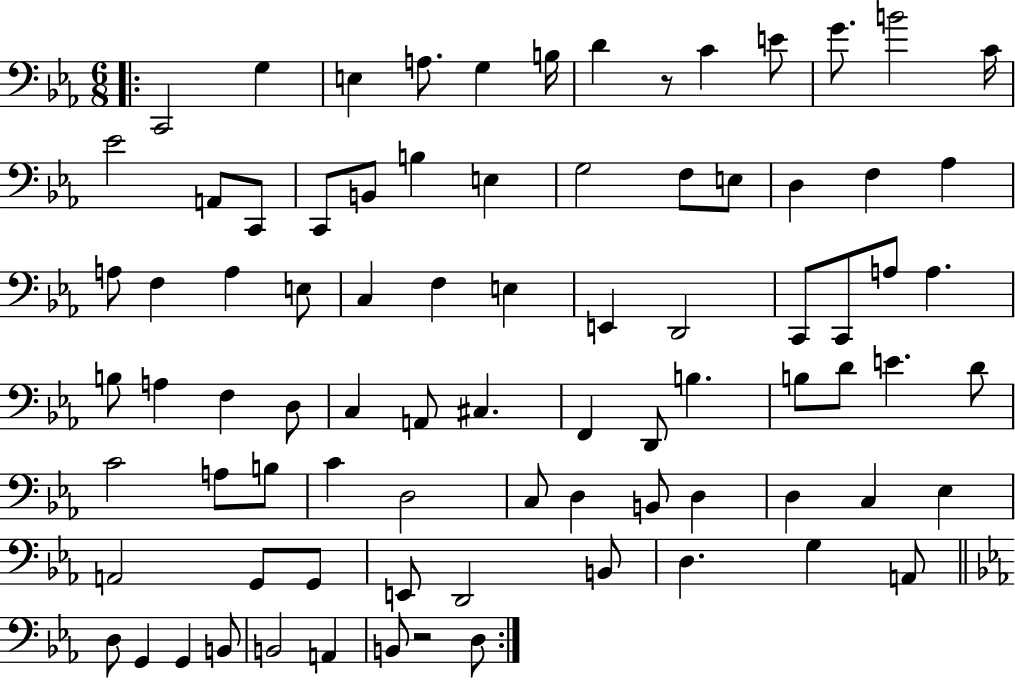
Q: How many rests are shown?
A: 2